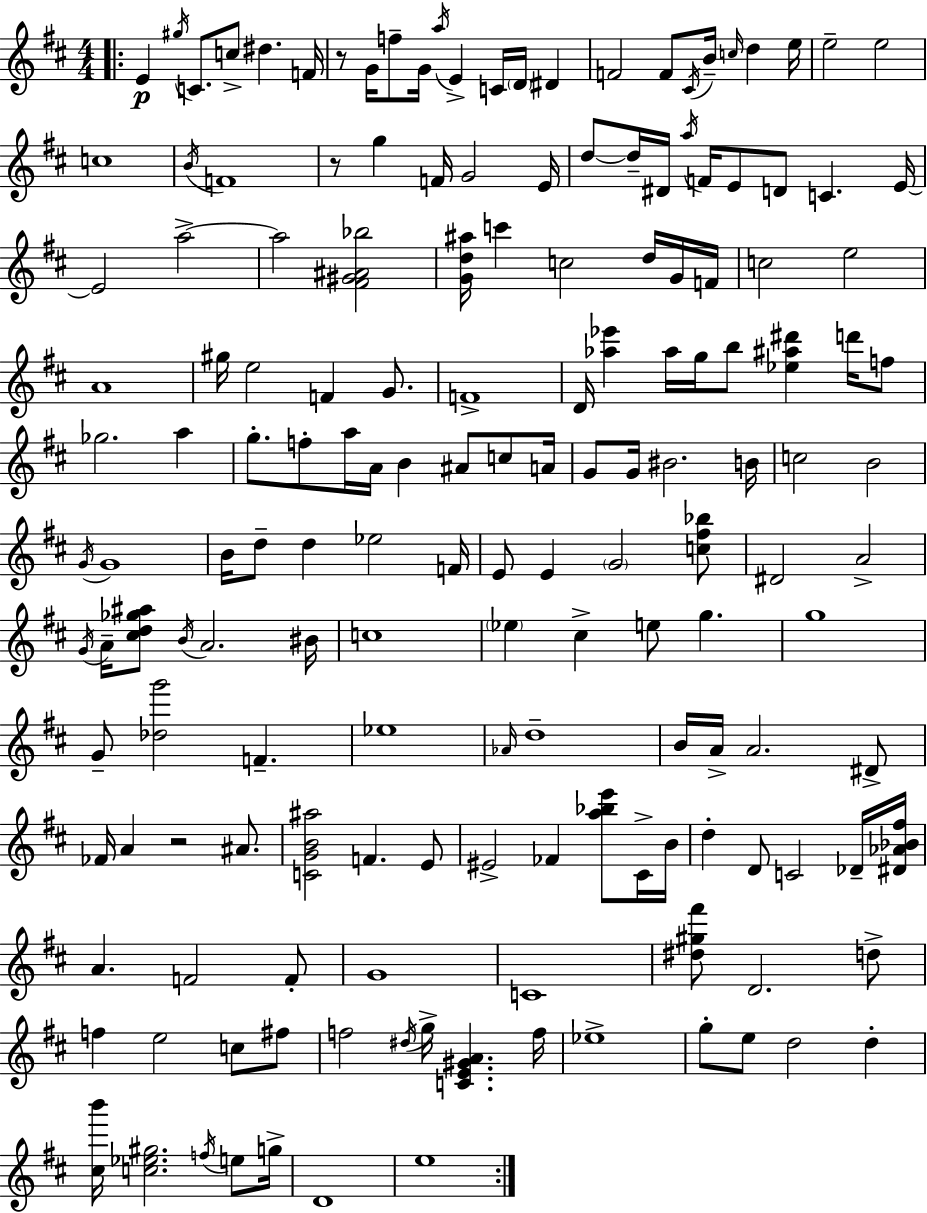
X:1
T:
M:4/4
L:1/8
K:D
|: !p!E2 {/^g/2} =C3/2 !accent!=c ^d3 =F/2 | z G/2 !tenuto!=f G/2 {/a/2} !accent!E2 =C/2 D/2 ^D2 | =F4 =F {/C/2} !tenuto!B/2 {=c/2} d2 e/2 | !tenuto!e4 e4 |
=c8 | {/B/2} =F8 | z g2 =F/2 G4 E/2 | d- !tenuto!d/2 ^D/2 {/a/2} =F/2 E =D =C3 E/2- |
E4 !accent!a4- | a4 [F^G^A_b]4 | [Gd^a]/2 =c'2 =c4 d/2 G/2 =F/2 | =c4 e4 |
A8 | ^g/2 e4 =F2 =G3/2 | !accent!=F8 | D/2 [_a_e']2 _a/2 g/2 b [_e^a^d']2 =d'/2 =f |
_g6 a2 | .g3/2 .=f a/2 A/2 B2 ^A =c =A/2 | G G/2 ^B6 =B/2 | =c4 B4 |
{/G/2} G8 | B/2 !tenuto!d d2 _e4 =F/2 | E E2 G4 [=cf_b] | ^D4 !accent!A4 |
{/G/2} !tenuto!A/2 [cd_g^a] {/B/2} =A6 ^B/2 | =c8 | _e2 !accent!c2 =e g3 | g8 |
!tenuto!G [_dg']4 !tenuto!=F3 | _e8 | {_A/2} !tenuto!d8 | B/2 !accent!A/2 A6 !accent!^D |
_F/2 A2 z4 ^A3/2 | [=CGB^a]4 =F3 E | !accent!^E4 _F2 [a_b=e'] !accent!C/2 =B/2 | .d2 D =C4 !tenuto!_D/2 [^D_A_Bf]/2 |
A3 =F4 .=F | G8 | =C8 | [^d^gf'] =D6 !accent!=d |
=f2 e4 =c ^f | =f4 {/^d/2} !accent!g/2 [=CE^GA]3 =f/2 | !accent!_e8 | .g e d4 .d2 |
[cb']/2 [=c_e^g]6 {/=f/2} =e !accent!=g/2 | D8 | e8 :|